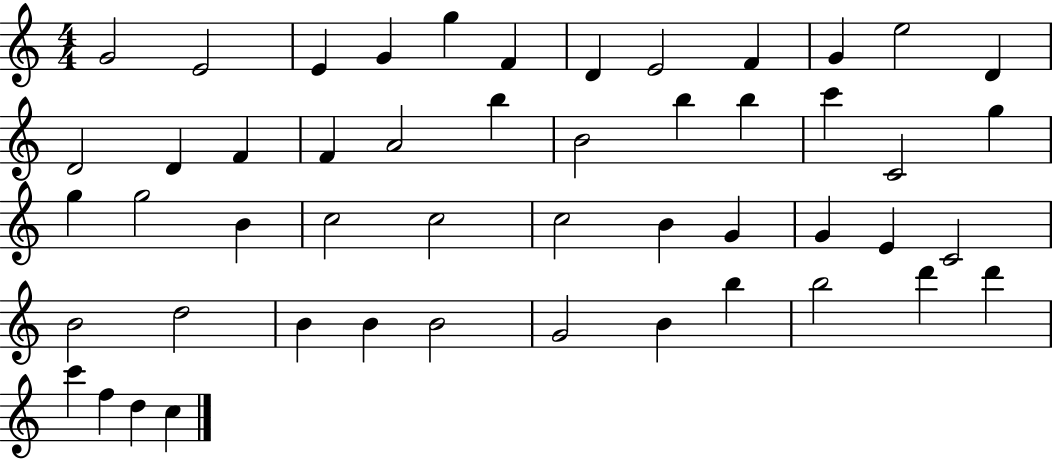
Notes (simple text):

G4/h E4/h E4/q G4/q G5/q F4/q D4/q E4/h F4/q G4/q E5/h D4/q D4/h D4/q F4/q F4/q A4/h B5/q B4/h B5/q B5/q C6/q C4/h G5/q G5/q G5/h B4/q C5/h C5/h C5/h B4/q G4/q G4/q E4/q C4/h B4/h D5/h B4/q B4/q B4/h G4/h B4/q B5/q B5/h D6/q D6/q C6/q F5/q D5/q C5/q